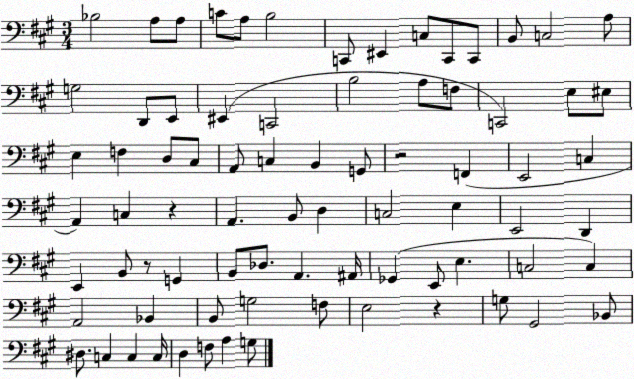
X:1
T:
M:3/4
L:1/8
K:A clef=bass
_B,4 A, A, | =C A, B,4 | =C,, ^E,,2 =C, =C,, =C,, | B,, =C,4 A, |
=G,4 D,, E,, | (^E,,2 =C,,4 | B,4 A, =F, | =C,,4) E, ^E, |
E,2 =F,2 D, C, | A,, =C,2 B,,2 =G,, | z4 (=F,,2 | E,,4 =C,2 |
A,,2) =C,2 z2 | A,,3 B,, D,2 | =C,4 E,2 | E,,4 D,,2 |
E,,2 B,, z =G,,2 | B,, _D,3/2 A,,3 ^A,,/2 | (_G,,2 E,, E,3 | =C,4 =C,2) |
A,,4 _B,,2 | B,, =G,4 =F, | E,4 z2 | =G, ^G,,4 _B,, |
^D,3/2 =C,2 =C,2 =C,/2 | D,2 =F, A,2 =G, |]